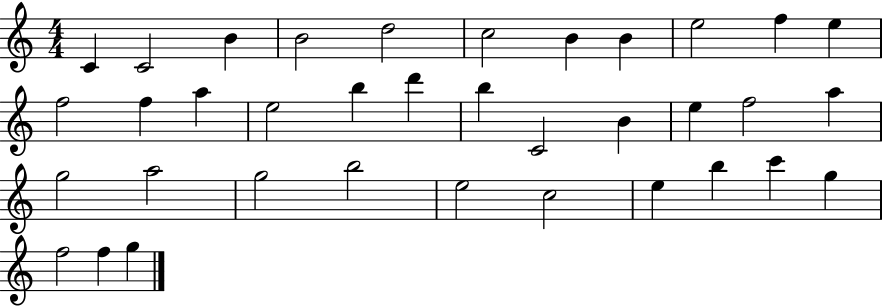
X:1
T:
M:4/4
L:1/8
K:C
C2 C4 B2 | B4 d4 | c4 B2 B2 | e4 f2 e2 |
f4 f2 a2 | e4 b2 d'2 | b2 C4 B2 | e2 f4 a2 |
g4 a4 | g4 b4 | e4 c4 | e2 b2 c'2 g2 |
f4 f2 g2 |]